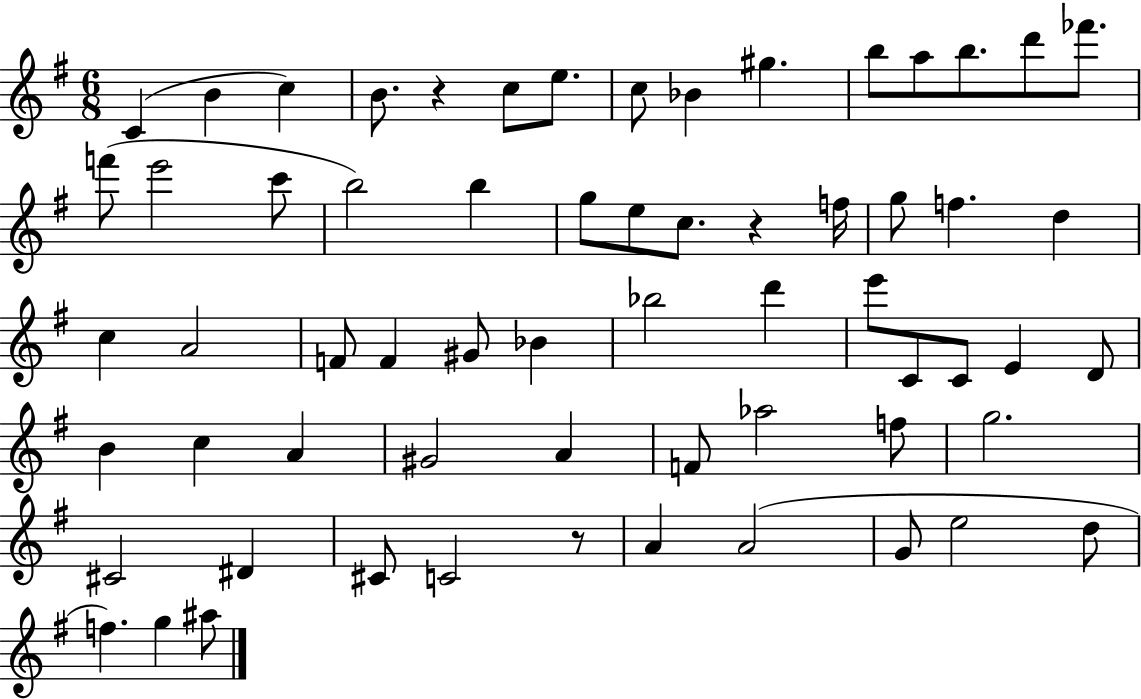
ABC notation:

X:1
T:
M:6/8
L:1/8
K:G
(C2 B2 c2) | B3/2 z2 c e3/2 | c _B2 ^g3 | b a b3/2 d' _f'3/2 |
(=f' e'4 c' | b4) b2 | g e c3/2 z2 =f/2 | g =f3 d2 |
c2 A4 | =F =F2 ^G _B2 | _b4 d'2 | e' C C E2 D |
B2 c2 A2 | ^G4 A2 | =F _a4 =f | g6 |
^C4 ^D2 | ^C =C4 z | A2 (A4 | G e4 d |
=f3) g2 ^a |]